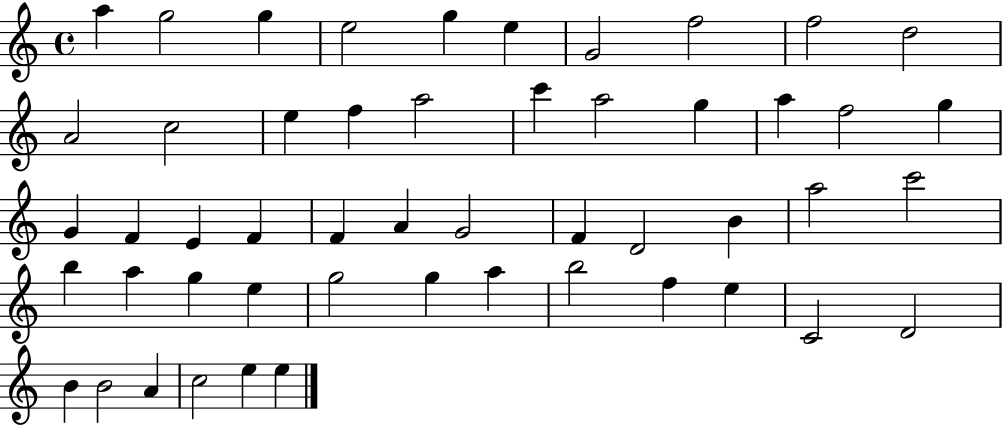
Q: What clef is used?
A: treble